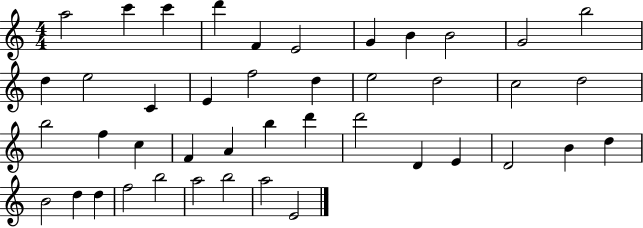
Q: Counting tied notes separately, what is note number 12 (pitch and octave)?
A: D5